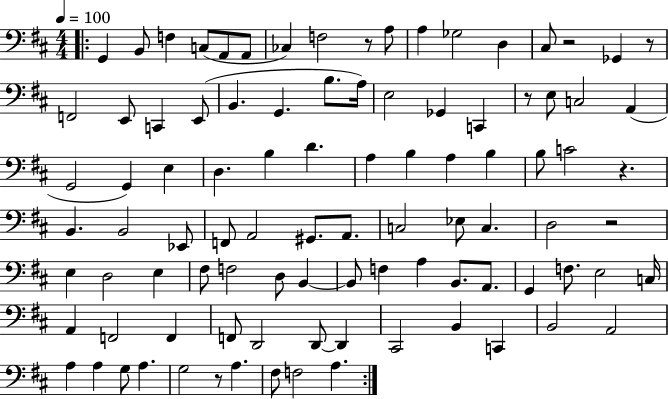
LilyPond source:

{
  \clef bass
  \numericTimeSignature
  \time 4/4
  \key d \major
  \tempo 4 = 100
  \repeat volta 2 { \bar ".|:" g,4 b,8 f4 c8( a,8 a,8 | ces4) f2 r8 a8 | a4 ges2 d4 | cis8 r2 ges,4 r8 | \break f,2 e,8 c,4 e,8( | b,4. g,4. b8. a16) | e2 ges,4 c,4 | r8 e8 c2 a,4( | \break g,2 g,4) e4 | d4. b4 d'4. | a4 b4 a4 b4 | b8 c'2 r4. | \break b,4. b,2 ees,8 | f,8 a,2 gis,8. a,8. | c2 ees8 c4. | d2 r2 | \break e4 d2 e4 | fis8 f2 d8 b,4~ | b,8 f4 a4 b,8. a,8. | g,4 f8. e2 c16 | \break a,4 f,2 f,4 | f,8 d,2 d,8~ d,4 | cis,2 b,4 c,4 | b,2 a,2 | \break a4 a4 g8 a4. | g2 r8 a4. | fis8 f2 a4. | }
}